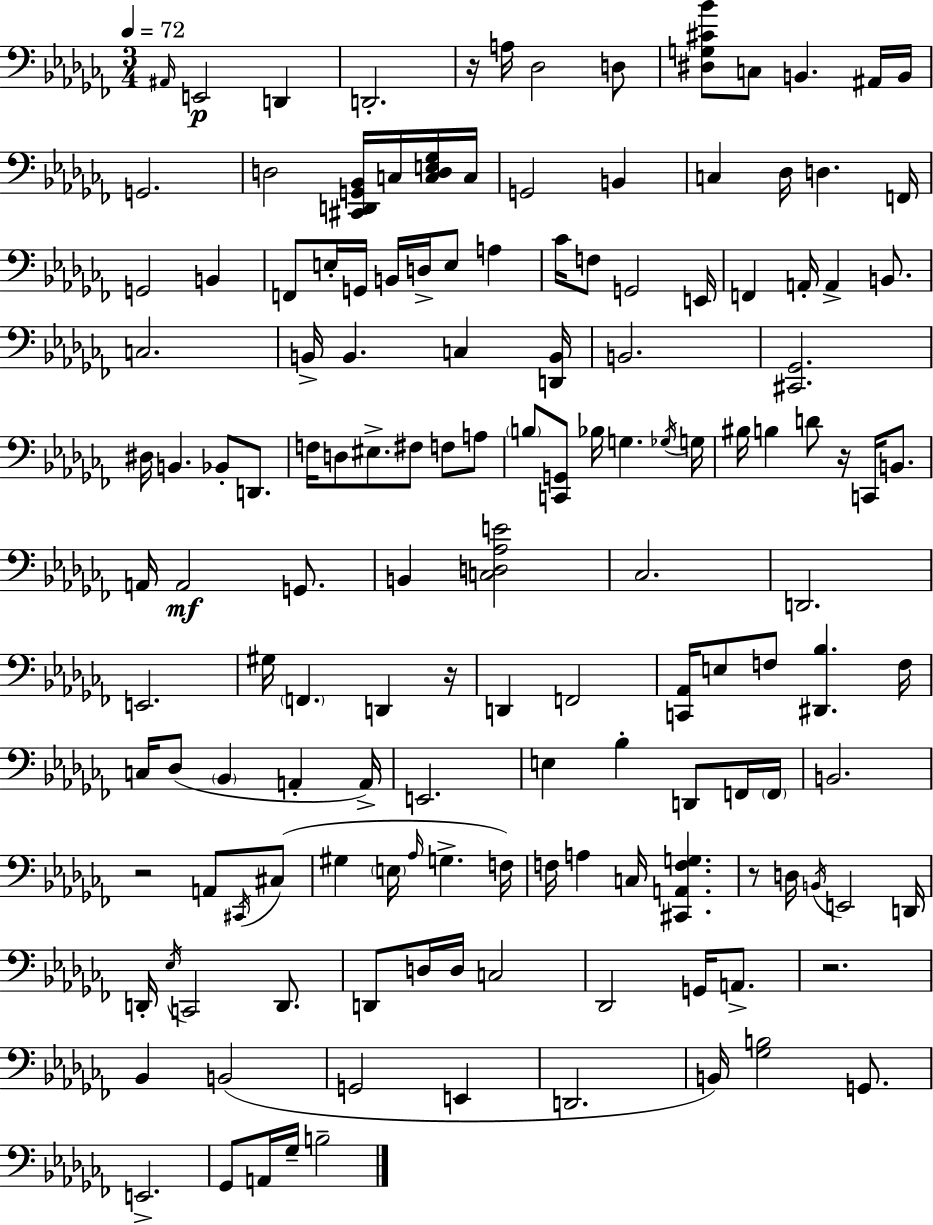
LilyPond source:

{
  \clef bass
  \numericTimeSignature
  \time 3/4
  \key aes \minor
  \tempo 4 = 72
  \grace { ais,16 }\p e,2 d,4 | d,2.-. | r16 a16 des2 d8 | <dis g cis' bes'>8 c8 b,4. ais,16 b,16 | \break g,2. | d2 <cis, d, g, bes,>16 c16 <c d e ges>16 c16 | g,2 b,4 | c4 des16 d4. f,16 | \break g,2 b,4 | f,8 e16-. g,16 b,16 d16-> e8 a4 | ces'16 f8 g,2 e,16 | f,4 a,16-. a,4-> b,8. | \break c2. | b,16-> b,4. c4 <d, b,>16 | b,2. | <cis, ges,>2. | \break dis16 b,4. bes,8-. d,8. | f16 d8 eis8.-> fis8 f8 a8 | \parenthesize b8 <c, g,>8 bes16 g4. \acciaccatura { ges16 } g16 | bis16 b4 d'8 r16 c,16 b,8. | \break a,16 a,2\mf g,8. | b,4 <c d aes e'>2 | ces2. | d,2. | \break e,2. | gis16 \parenthesize f,4. d,4 r16 | d,4 f,2 | <c, aes,>16 e8 f8 <dis, bes>4. f16 | \break c16 des8( \parenthesize bes,4 a,4-. a,16->) | e,2. | e4 bes4-. d,8 f,16 \parenthesize f,16 | b,2. | \break r2 a,8 \acciaccatura { cis,16 } cis8( | gis4 \parenthesize e16 \grace { aes16 } g4.-> f16) | f16 a4 c16 <cis, a, f g>4. | r8 d16 \acciaccatura { b,16 } e,2 d,16 | \break d,16-. \acciaccatura { ees16 } c,2 d,8. | d,8 d16 d16 c2 | des,2 g,16 a,8.-> | r2. | \break bes,4 b,2( | g,2 e,4 | d,2. | b,16) <ges b>2 g,8. | \break e,2.-> | ges,8 a,16 ges16-- b2-- | \bar "|."
}